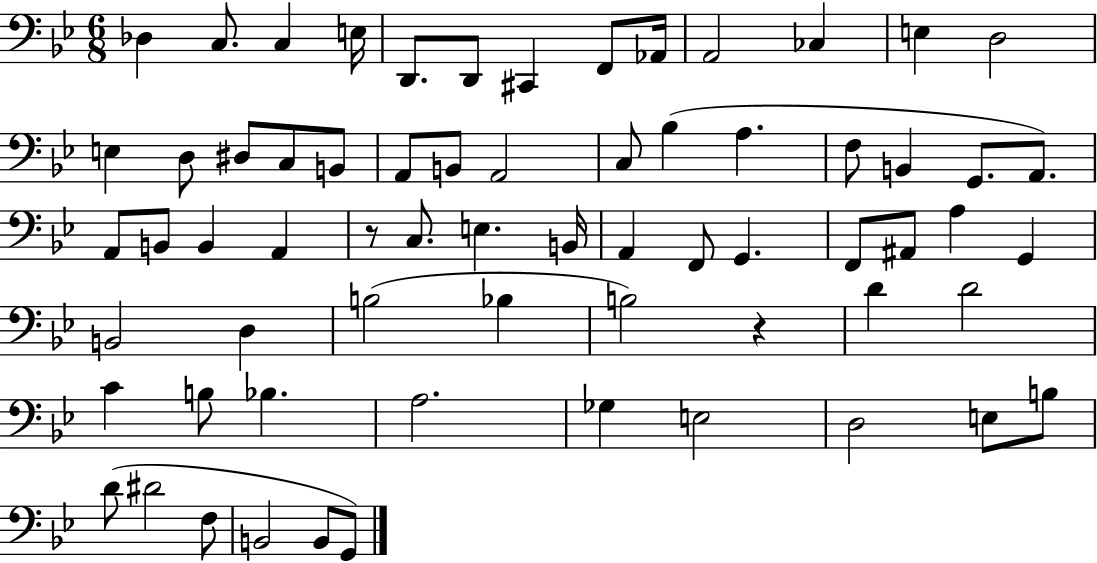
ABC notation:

X:1
T:
M:6/8
L:1/8
K:Bb clef=bass
_D,2 C,3/2 C,2 =E,/2 | D,,3/2 D,, ^C,,2 F,, _A,,/2 | A,,4 _C,2 | =E,2 D,4 |
=E,2 D, ^D, C, =B,, | A,, =B,, A,,4 | C, (B,2 A,3 | F, =B,,2 G,,3/2 A,,3/2) |
A,, =B,, =B,,2 A,,2 | z C,3/2 =E,3 =B,,/2 | A,,2 F,, G,,3 | F,, ^A,, =A,2 G,,2 |
=B,,4 D,2 | (=B,4 _B,2 | =B,4) z2 | D2 D4 |
C2 =B, _B,3 | A,6 | _G,2 =E,4 | D,4 =E, =B, |
(D ^D4 F, | =B,,4 =B,, G,,) |]